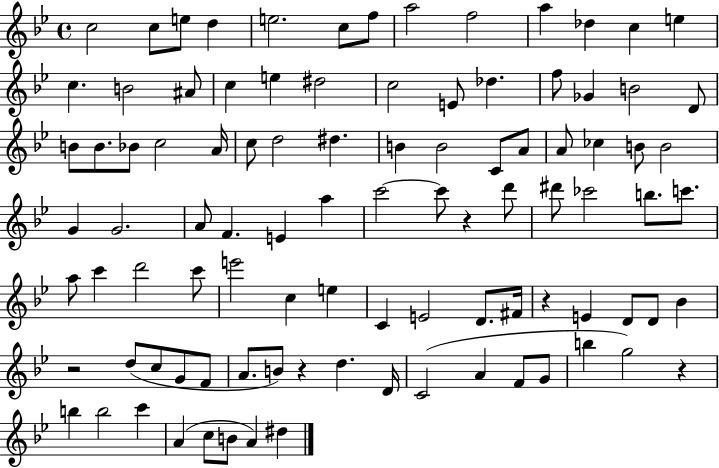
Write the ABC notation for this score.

X:1
T:
M:C
L:1/8
K:Bb
c4 c =e d2 | =e6 c f | a4 f4 | a2 _d2 c2 =e2 |
c3 =B4 ^A | c2 =e2 ^d4 | c4 =E _d3 | f _G2 =B4 D |
=B =B3/2 _B c4 A/2 | c d4 ^d3 | =B2 =B4 C A | A _c2 =B =B4 |
G2 G6 | A F3 =E2 a2 | c'4- c' z2 d' | ^d' _c'4 =b3/2 =c'3/2 |
a c'2 d'4 c' | =e'4 c2 =e2 | C2 =E4 D3/2 ^F/2 | z2 =E2 D D B2 |
z4 (d c G F | A3/2 =B) z2 d3 D/2 | (C4 A2 F G | =b2 g4) z2 |
=b2 =b4 c'2 | (A2 c =B A2) ^d2 |]